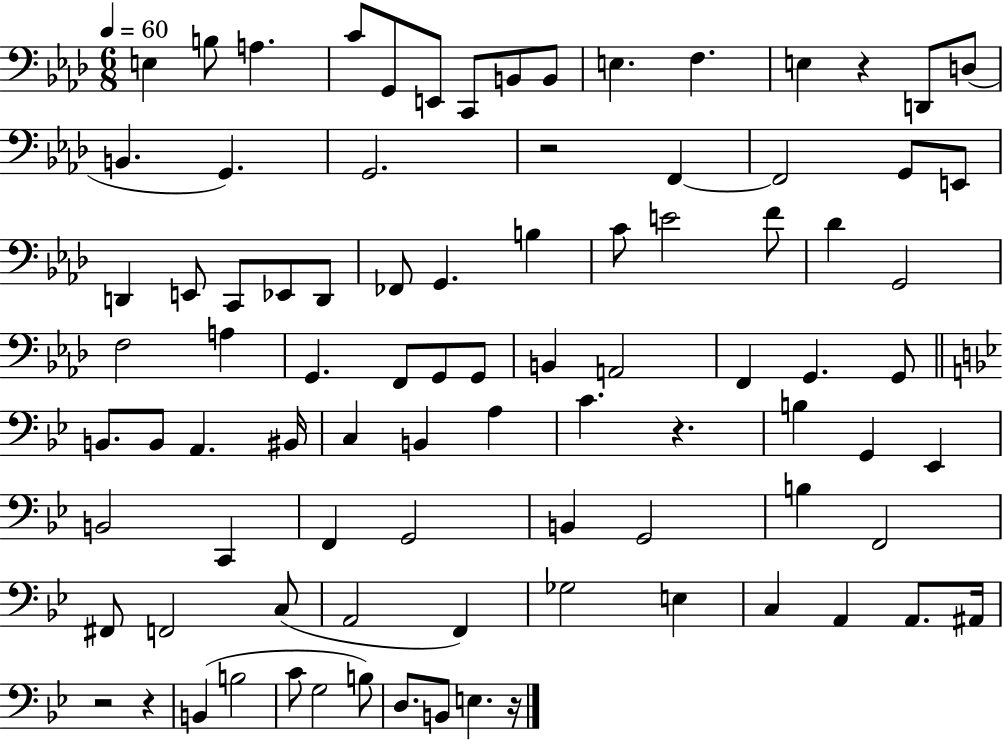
{
  \clef bass
  \numericTimeSignature
  \time 6/8
  \key aes \major
  \tempo 4 = 60
  e4 b8 a4. | c'8 g,8 e,8 c,8 b,8 b,8 | e4. f4. | e4 r4 d,8 d8( | \break b,4. g,4.) | g,2. | r2 f,4~ | f,2 g,8 e,8 | \break d,4 e,8 c,8 ees,8 d,8 | fes,8 g,4. b4 | c'8 e'2 f'8 | des'4 g,2 | \break f2 a4 | g,4. f,8 g,8 g,8 | b,4 a,2 | f,4 g,4. g,8 | \break \bar "||" \break \key bes \major b,8. b,8 a,4. bis,16 | c4 b,4 a4 | c'4. r4. | b4 g,4 ees,4 | \break b,2 c,4 | f,4 g,2 | b,4 g,2 | b4 f,2 | \break fis,8 f,2 c8( | a,2 f,4) | ges2 e4 | c4 a,4 a,8. ais,16 | \break r2 r4 | b,4( b2 | c'8 g2 b8) | d8. b,8 e4. r16 | \break \bar "|."
}